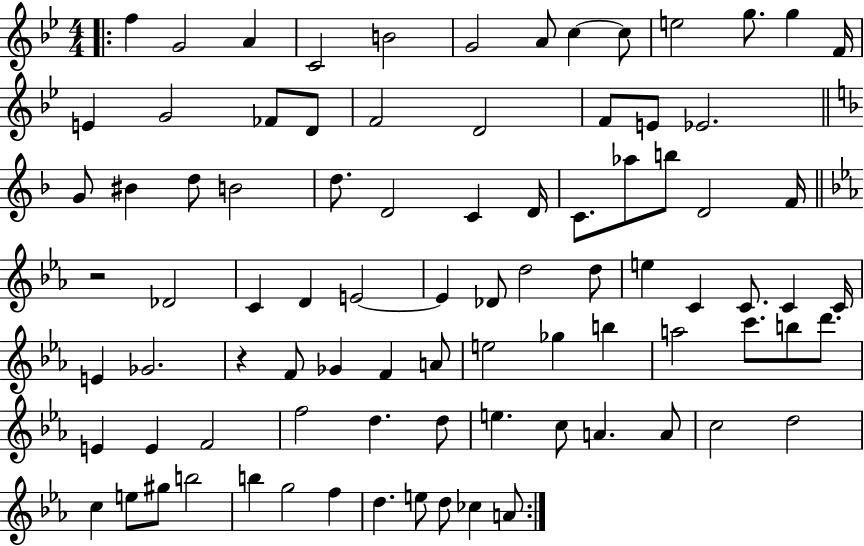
F5/q G4/h A4/q C4/h B4/h G4/h A4/e C5/q C5/e E5/h G5/e. G5/q F4/s E4/q G4/h Fb4/e D4/e F4/h D4/h F4/e E4/e Eb4/h. G4/e B#4/q D5/e B4/h D5/e. D4/h C4/q D4/s C4/e. Ab5/e B5/e D4/h F4/s R/h Db4/h C4/q D4/q E4/h E4/q Db4/e D5/h D5/e E5/q C4/q C4/e. C4/q C4/s E4/q Gb4/h. R/q F4/e Gb4/q F4/q A4/e E5/h Gb5/q B5/q A5/h C6/e. B5/e D6/e. E4/q E4/q F4/h F5/h D5/q. D5/e E5/q. C5/e A4/q. A4/e C5/h D5/h C5/q E5/e G#5/e B5/h B5/q G5/h F5/q D5/q. E5/e D5/e Cb5/q A4/e